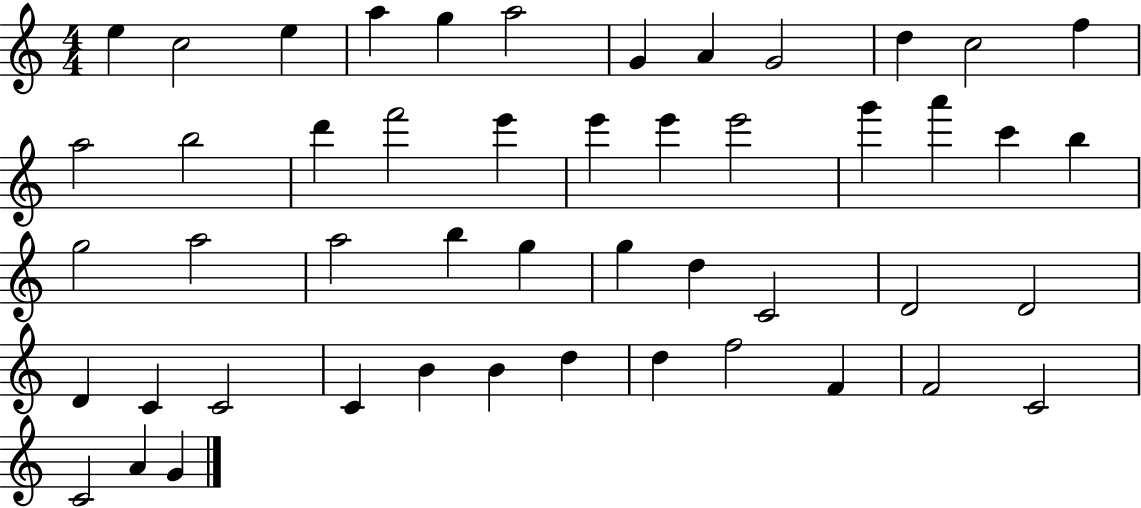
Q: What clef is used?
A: treble